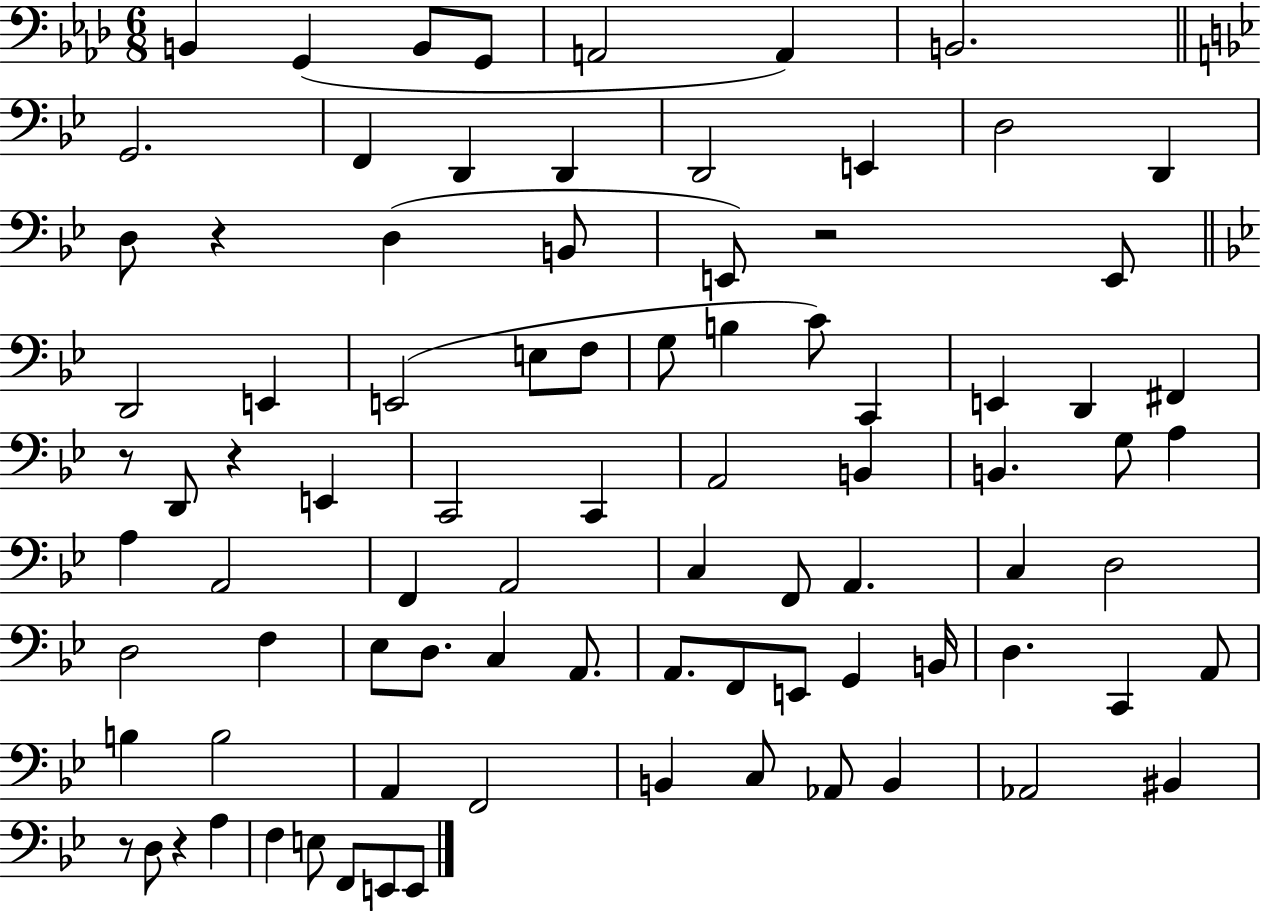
X:1
T:
M:6/8
L:1/8
K:Ab clef=bass
=B,,2 (G,,2 =B,, G,, | =A,,4 =A,,2) | =B,,6 ||
K:Bb clef=bass
G,,6 | F,,2 D,,2 D,,2 | D,,4 =E,,2 | D,4 D,,2 |
D, z2 (D,2 =B,, | =E,,) z4 =E,, ||
K:Bb clef=bass
D,,4 =E,,2 | (=E,,4 =E, F, | G, =B,2 C) C,,2 | =E,,2 D,,2 ^F,,2 |
z D,, z2 =E,,2 | C,,4 C,,2 | A,,4 =B,,2 | =B,,3 G, A,2 |
A,2 A,,4 | F,,2 A,,4 | C,2 F,, A,,3 | C,2 D,4 |
D,4 F,2 | E, D,3/2 C,2 A,,3/2 | A,,3/2 F,, =E,, G,,2 =B,,/2 | D,3 C,,2 A,, |
=B,2 =B,4 | A,,2 F,,4 | =B,,2 C, _A,, =B,,2 | _A,,4 ^B,,2 |
z D, z2 A,2 | F,2 =E, F,, =E,, =E,, |]